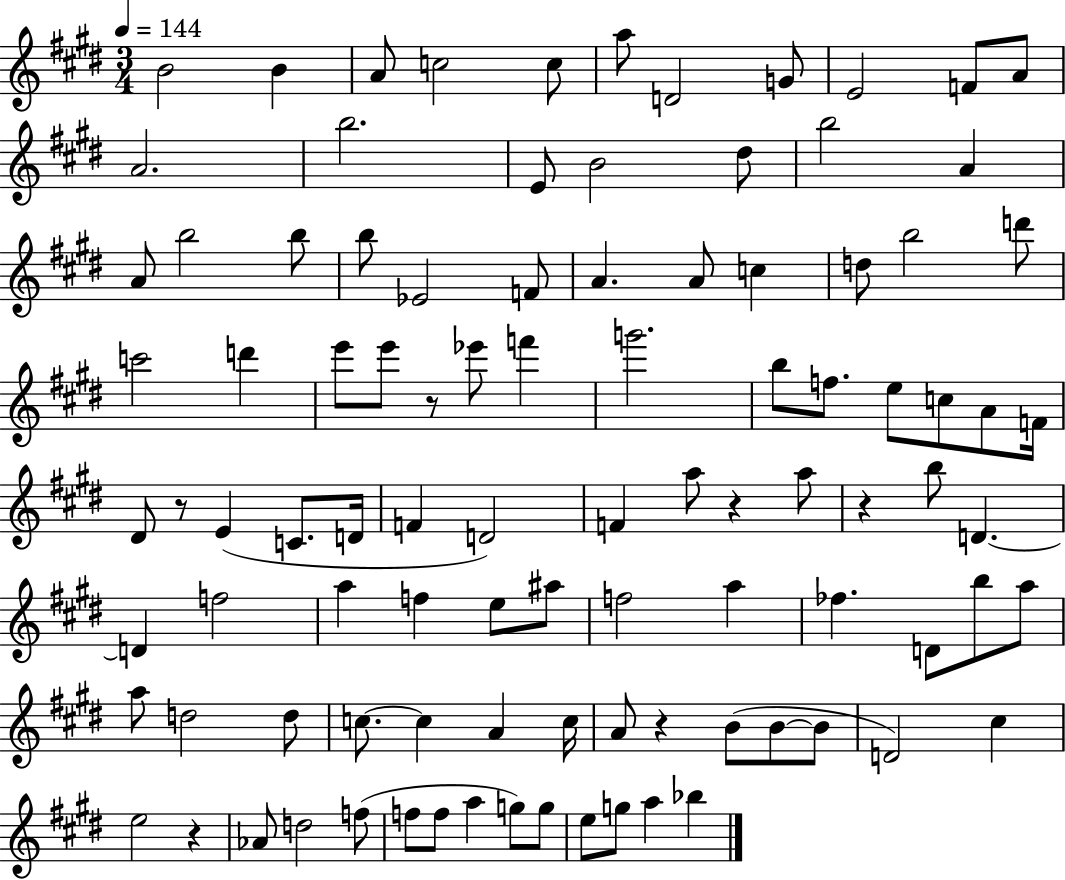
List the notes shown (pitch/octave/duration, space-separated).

B4/h B4/q A4/e C5/h C5/e A5/e D4/h G4/e E4/h F4/e A4/e A4/h. B5/h. E4/e B4/h D#5/e B5/h A4/q A4/e B5/h B5/e B5/e Eb4/h F4/e A4/q. A4/e C5/q D5/e B5/h D6/e C6/h D6/q E6/e E6/e R/e Eb6/e F6/q G6/h. B5/e F5/e. E5/e C5/e A4/e F4/s D#4/e R/e E4/q C4/e. D4/s F4/q D4/h F4/q A5/e R/q A5/e R/q B5/e D4/q. D4/q F5/h A5/q F5/q E5/e A#5/e F5/h A5/q Fb5/q. D4/e B5/e A5/e A5/e D5/h D5/e C5/e. C5/q A4/q C5/s A4/e R/q B4/e B4/e B4/e D4/h C#5/q E5/h R/q Ab4/e D5/h F5/e F5/e F5/e A5/q G5/e G5/e E5/e G5/e A5/q Bb5/q